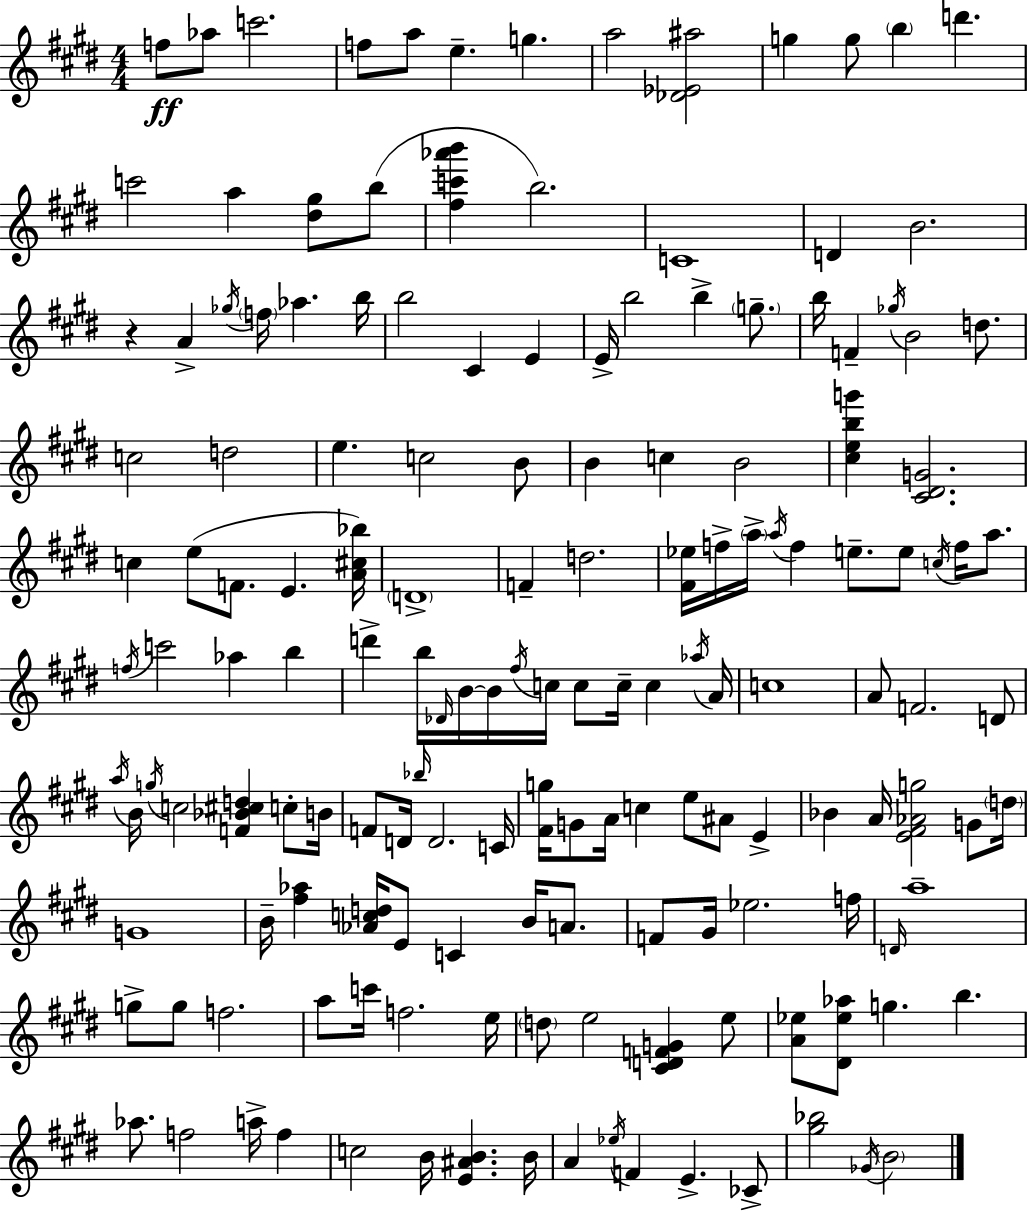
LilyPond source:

{
  \clef treble
  \numericTimeSignature
  \time 4/4
  \key e \major
  f''8\ff aes''8 c'''2. | f''8 a''8 e''4.-- g''4. | a''2 <des' ees' ais''>2 | g''4 g''8 \parenthesize b''4 d'''4. | \break c'''2 a''4 <dis'' gis''>8 b''8( | <fis'' c''' aes''' b'''>4 b''2.) | c'1 | d'4 b'2. | \break r4 a'4-> \acciaccatura { ges''16 } \parenthesize f''16 aes''4. b''16 | b''2 cis'4 e'4 | e'16-> b''2 b''4-> \parenthesize g''8.-- | b''16 f'4-- \acciaccatura { ges''16 } b'2 d''8. | \break c''2 d''2 | e''4. c''2 b'8 | b'4 c''4 b'2 | <cis'' e'' b'' g'''>4 <cis' dis' g'>2. | \break c''4 e''8( f'8. e'4. <a' cis'' bes''>16) | \parenthesize d'1-> | f'4-- d''2. | <fis' ees''>16 f''16-> \parenthesize a''16-> \acciaccatura { a''16 } f''4 e''8.-- e''8 \acciaccatura { c''16 } f''16 a''8. | \break \acciaccatura { f''16 } c'''2 aes''4 b''4 | d'''4-> b''16 \grace { des'16 } b'16~ b'16 \acciaccatura { fis''16 } c''16 c''8 c''16-- c''4 \acciaccatura { aes''16 } a'16 | c''1 | a'8 f'2. d'8 | \break \acciaccatura { a''16 } b'16 \acciaccatura { g''16 } c''2 <f' bes' cis'' d''>4 c''8-. b'16 | f'8 d'16 \grace { bes''16 } d'2. c'16 | <fis' g''>16 g'8 a'16 c''4 e''8 ais'8 e'4-> | bes'4 a'16 <e' fis' aes' g''>2 g'8 \parenthesize d''16 | \break g'1 | b'16-- <fis'' aes''>4 <aes' c'' d''>16 e'8 c'4 b'16 a'8. | f'8 gis'16 ees''2. f''16 | \grace { d'16 } a''1-- | \break g''8-> g''8 f''2. | a''8 c'''16 f''2. e''16 | \parenthesize d''8 e''2 <cis' d' f' g'>4 e''8 | <a' ees''>8 <dis' ees'' aes''>8 g''4. b''4. | \break aes''8. f''2 a''16-> f''4 | c''2 b'16 <e' ais' b'>4. b'16 | a'4 \acciaccatura { ees''16 } f'4 e'4.-> ces'8-> | <gis'' bes''>2 \acciaccatura { ges'16 } \parenthesize b'2 | \break \bar "|."
}